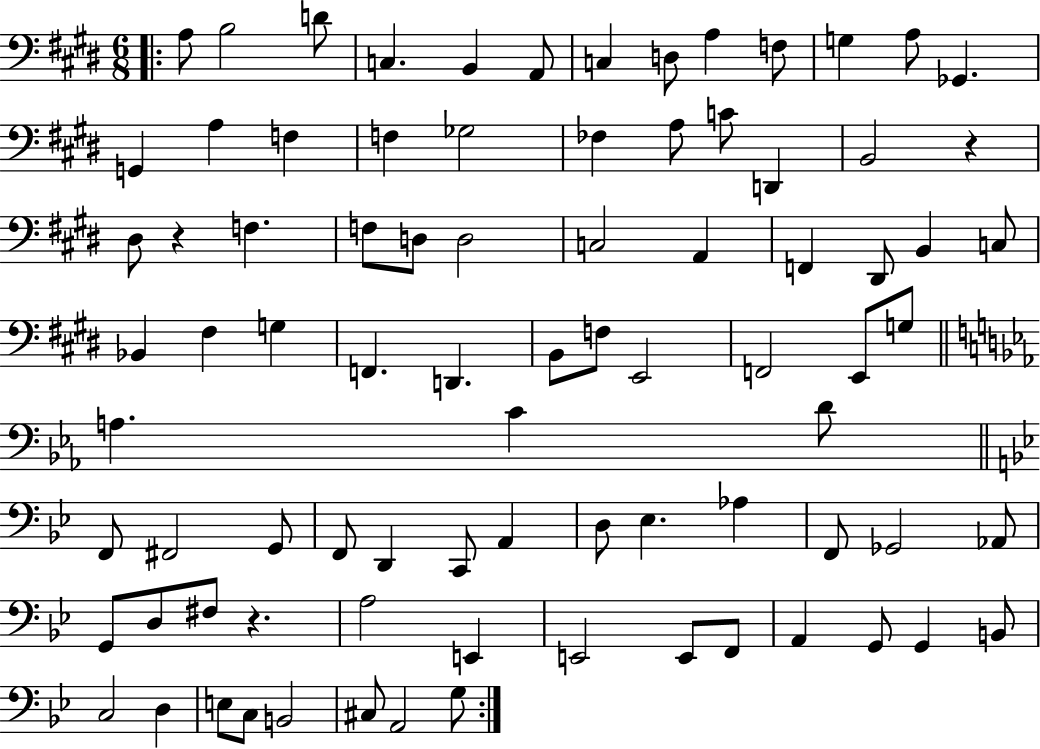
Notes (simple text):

A3/e B3/h D4/e C3/q. B2/q A2/e C3/q D3/e A3/q F3/e G3/q A3/e Gb2/q. G2/q A3/q F3/q F3/q Gb3/h Fb3/q A3/e C4/e D2/q B2/h R/q D#3/e R/q F3/q. F3/e D3/e D3/h C3/h A2/q F2/q D#2/e B2/q C3/e Bb2/q F#3/q G3/q F2/q. D2/q. B2/e F3/e E2/h F2/h E2/e G3/e A3/q. C4/q D4/e F2/e F#2/h G2/e F2/e D2/q C2/e A2/q D3/e Eb3/q. Ab3/q F2/e Gb2/h Ab2/e G2/e D3/e F#3/e R/q. A3/h E2/q E2/h E2/e F2/e A2/q G2/e G2/q B2/e C3/h D3/q E3/e C3/e B2/h C#3/e A2/h G3/e